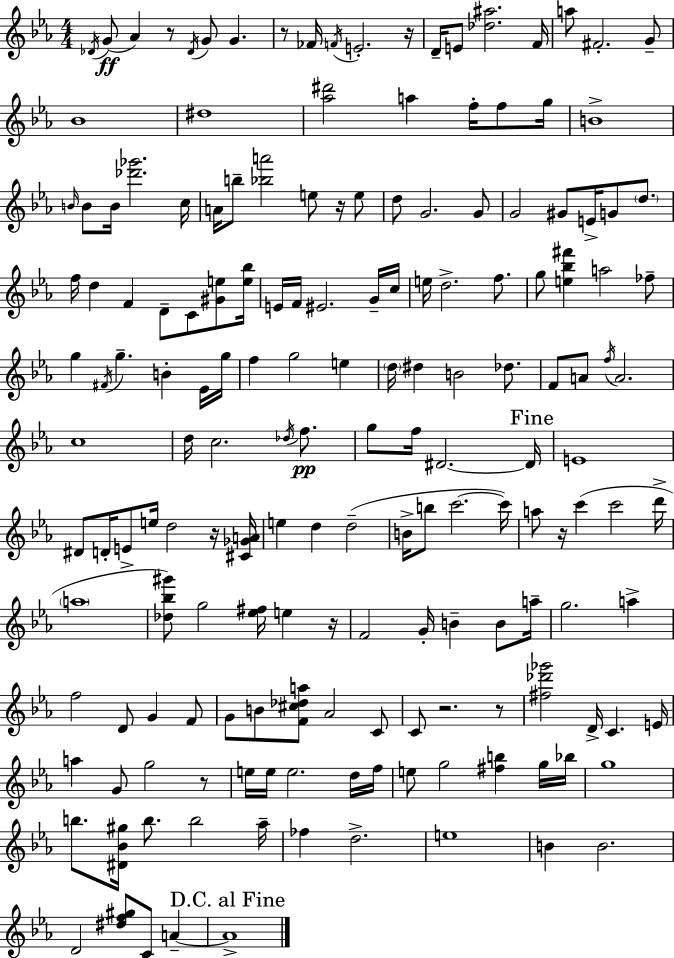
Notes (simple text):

{Db4/s} G4/e Ab4/q R/e {Db4/s} G4/e G4/q. R/e Fb4/s {F4/s} E4/h. R/s D4/s E4/e [Db5,A#5]/h. F4/s A5/e F#4/h. G4/e Bb4/w D#5/w [Ab5,D#6]/h A5/q F5/s F5/e G5/s B4/w {B4/s} B4/e B4/s [Db6,Gb6]/h. C5/s A4/s B5/e [Bb5,A6]/h E5/e R/s E5/e D5/e G4/h. G4/e G4/h G#4/e E4/s G4/e D5/e. F5/s D5/q F4/q D4/e C4/e [G#4,E5]/e [E5,Bb5]/s E4/s F4/s E#4/h. G4/s C5/s E5/s D5/h. F5/e. G5/e [E5,Bb5,F#6]/q A5/h Fb5/e G5/q {F#4/s} G5/q. B4/q Eb4/s G5/s F5/q G5/h E5/q D5/s D#5/q B4/h Db5/e. F4/e A4/e {F5/s} A4/h. C5/w D5/s C5/h. {Db5/s} F5/e. G5/e F5/s D#4/h. D#4/s E4/w D#4/e D4/s E4/e E5/s D5/h R/s [C#4,Gb4,A4]/s E5/q D5/q D5/h B4/s B5/e C6/h. C6/s A5/e R/s C6/q C6/h D6/s A5/w [Db5,Bb5,G#6]/e G5/h [Eb5,F#5]/s E5/q R/s F4/h G4/s B4/q B4/e A5/s G5/h. A5/q F5/h D4/e G4/q F4/e G4/e B4/e [F4,C#5,Db5,A5]/e Ab4/h C4/e C4/e R/h. R/e [F#5,Db6,Gb6]/h D4/s C4/q. E4/s A5/q G4/e G5/h R/e E5/s E5/s E5/h. D5/s F5/s E5/e G5/h [F#5,B5]/q G5/s Bb5/s G5/w B5/e. [D#4,Bb4,G#5]/s B5/e. B5/h Ab5/s Fb5/q D5/h. E5/w B4/q B4/h. D4/h [D#5,F5,G#5]/e C4/e A4/q A4/w